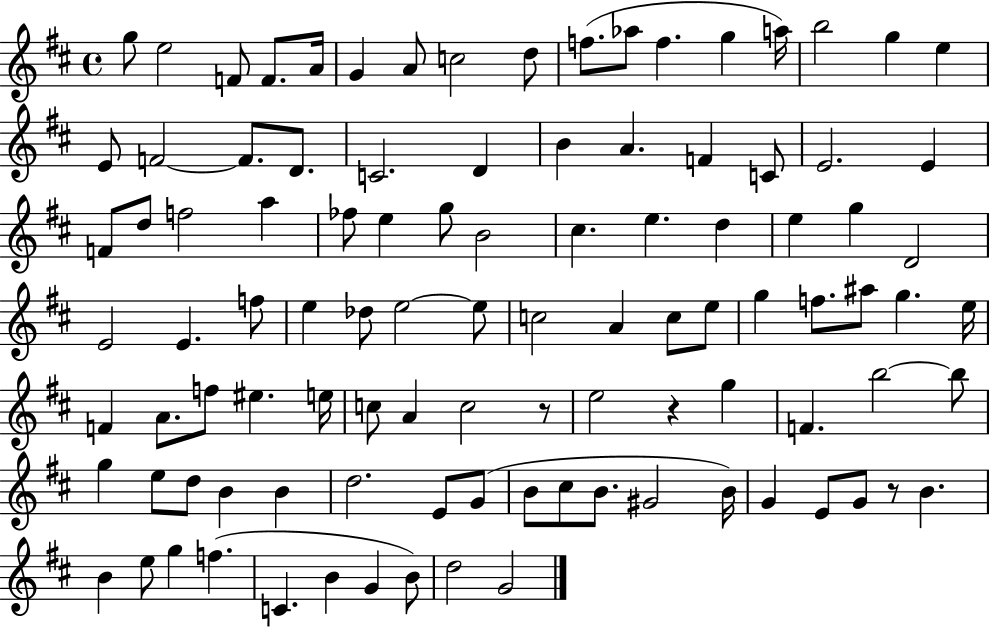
{
  \clef treble
  \time 4/4
  \defaultTimeSignature
  \key d \major
  g''8 e''2 f'8 f'8. a'16 | g'4 a'8 c''2 d''8 | f''8.( aes''8 f''4. g''4 a''16) | b''2 g''4 e''4 | \break e'8 f'2~ f'8. d'8. | c'2. d'4 | b'4 a'4. f'4 c'8 | e'2. e'4 | \break f'8 d''8 f''2 a''4 | fes''8 e''4 g''8 b'2 | cis''4. e''4. d''4 | e''4 g''4 d'2 | \break e'2 e'4. f''8 | e''4 des''8 e''2~ e''8 | c''2 a'4 c''8 e''8 | g''4 f''8. ais''8 g''4. e''16 | \break f'4 a'8. f''8 eis''4. e''16 | c''8 a'4 c''2 r8 | e''2 r4 g''4 | f'4. b''2~ b''8 | \break g''4 e''8 d''8 b'4 b'4 | d''2. e'8 g'8( | b'8 cis''8 b'8. gis'2 b'16) | g'4 e'8 g'8 r8 b'4. | \break b'4 e''8 g''4 f''4.( | c'4. b'4 g'4 b'8) | d''2 g'2 | \bar "|."
}